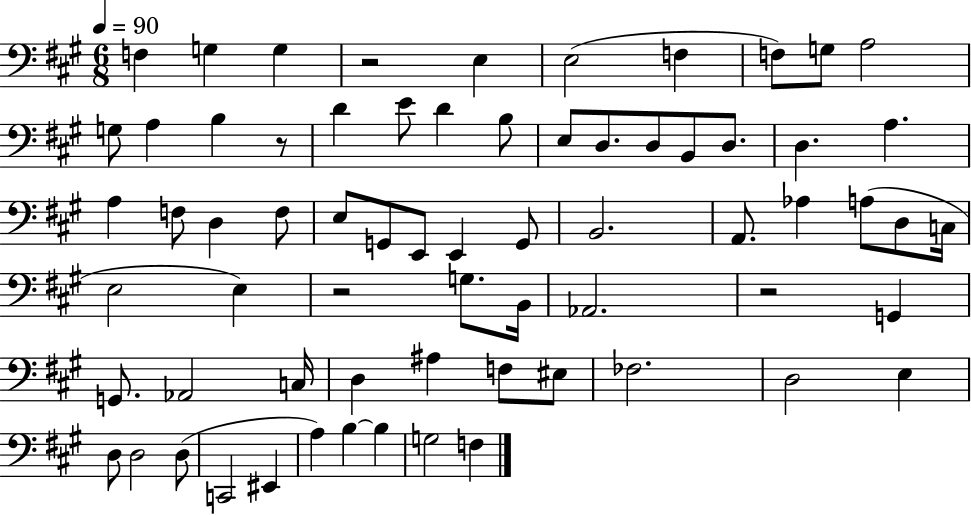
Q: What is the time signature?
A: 6/8